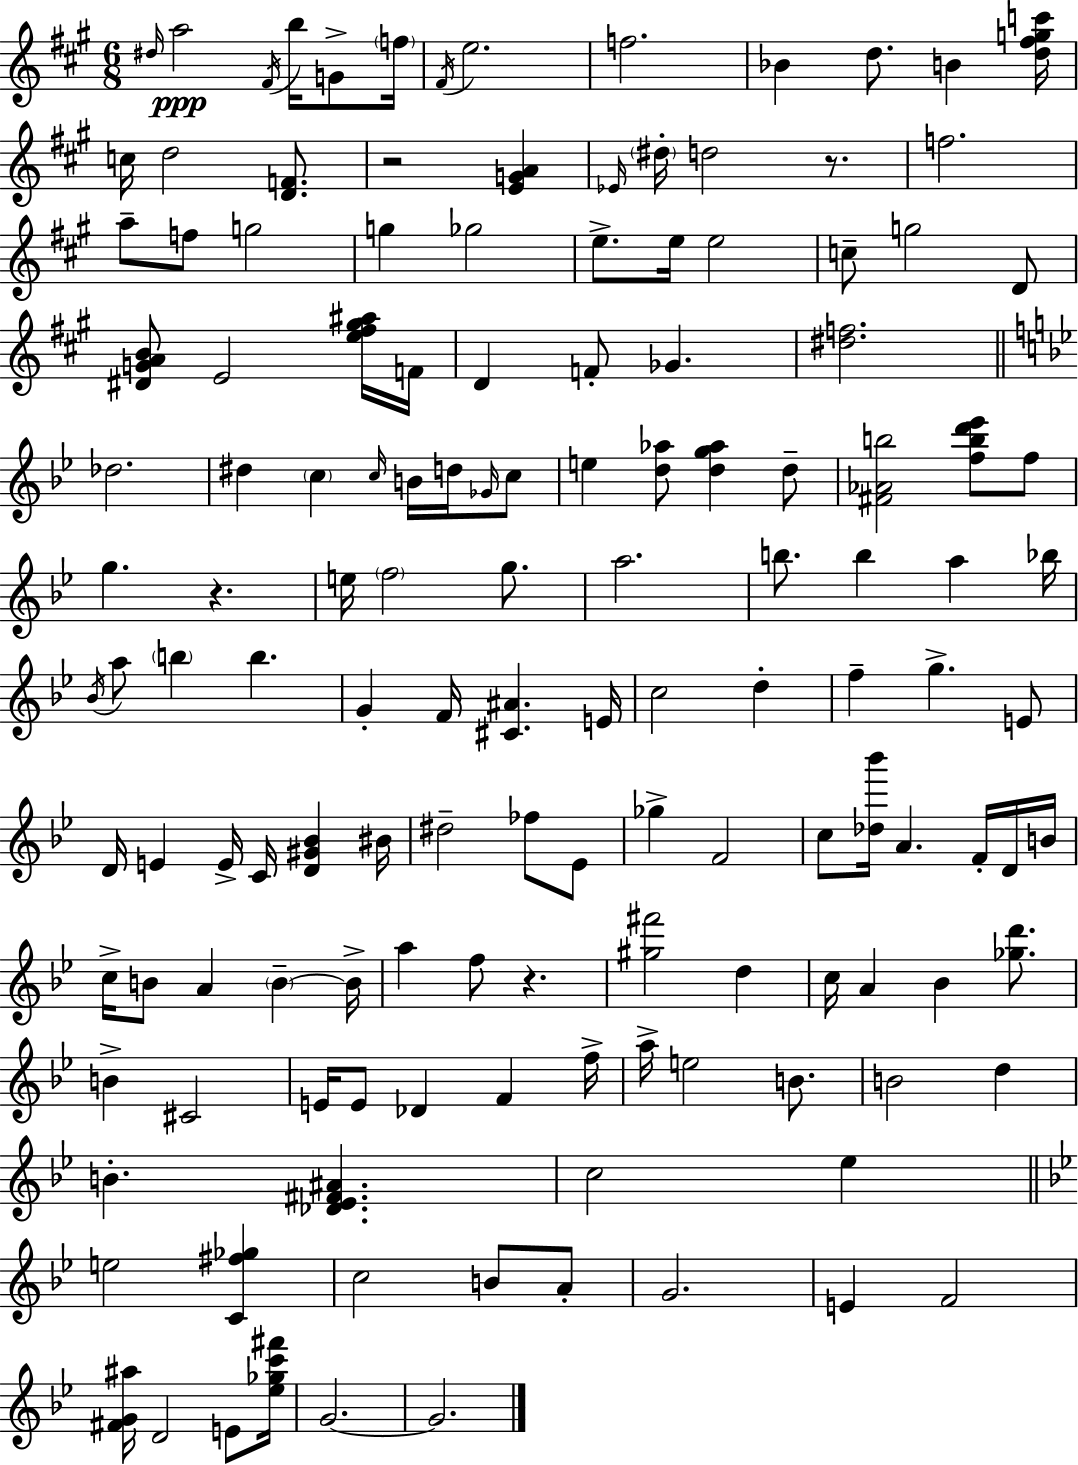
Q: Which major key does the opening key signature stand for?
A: A major